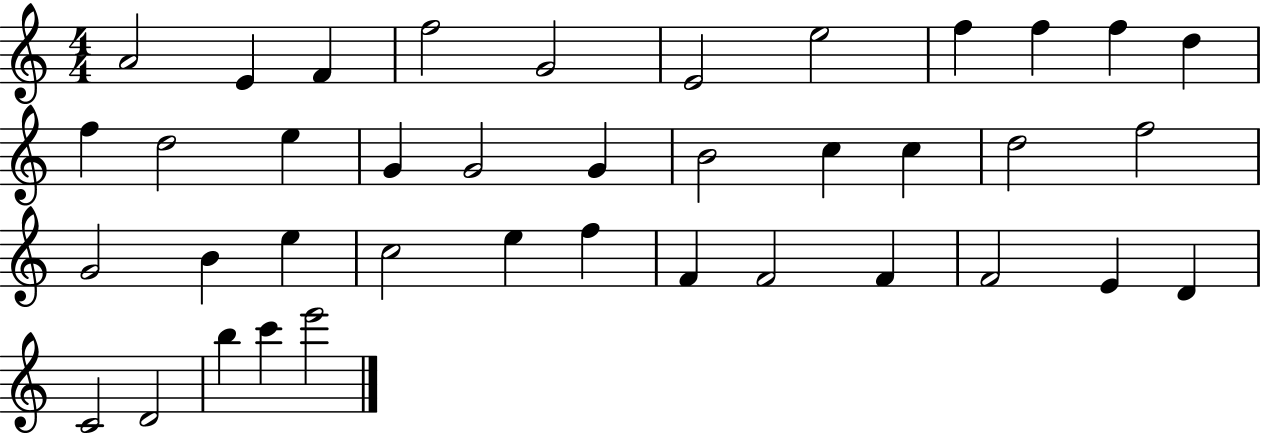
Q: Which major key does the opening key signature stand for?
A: C major